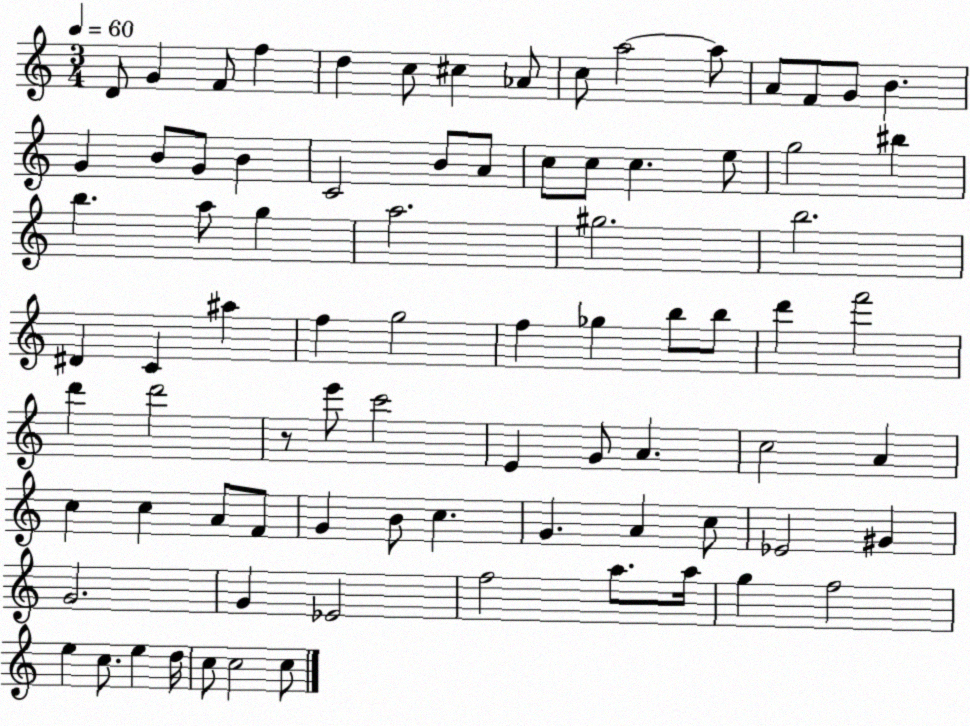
X:1
T:
M:3/4
L:1/8
Q:1/4=60
K:C
D G2 F f2 | d2 c ^c2 _A | c a4- a | A F G B3 |
G2 B G B2 | C4 B A | c c c3 e | g4 ^b2 |
b3 a g2 | a6 | ^g6 | b6 |
^D2 C2 ^a2 | f2 g4 | f2 _g2 b b | d'2 f'4 |
d'2 d'4 | z e' c'4 | E2 G A3 | c4 A2 |
c2 c2 A F | G2 B c3 | G3 A2 c | _E4 ^G2 |
G6 | G2 _E4 | f4 a3/2 a/2 | g2 f4 |
e2 c3/2 e2 d/2 | c c4 c |]